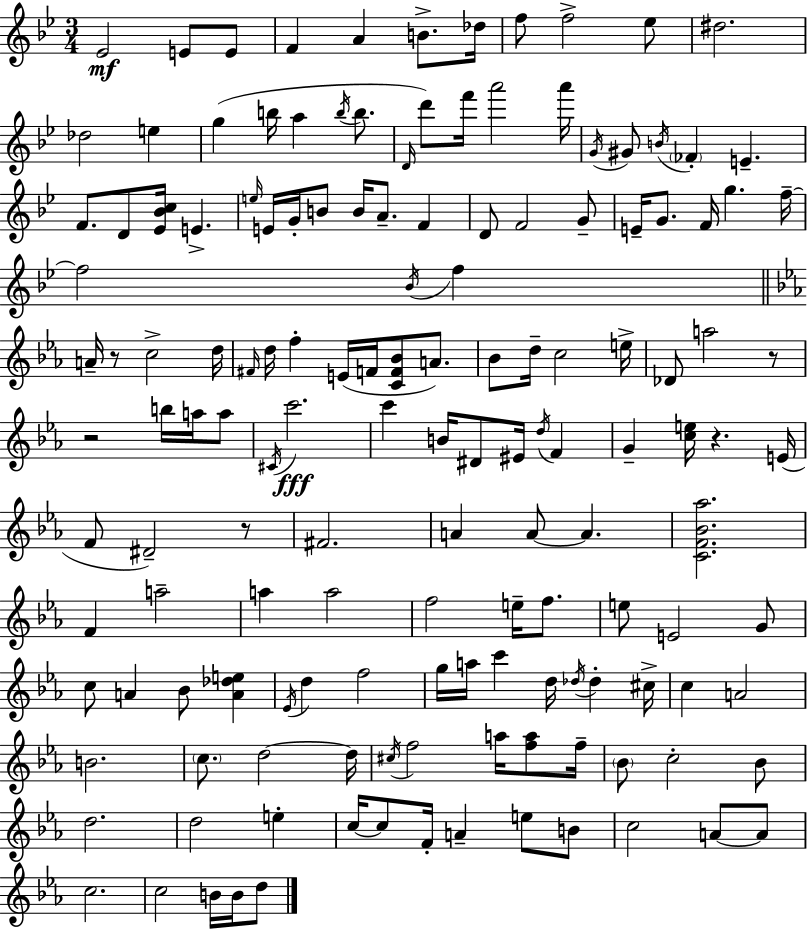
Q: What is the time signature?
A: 3/4